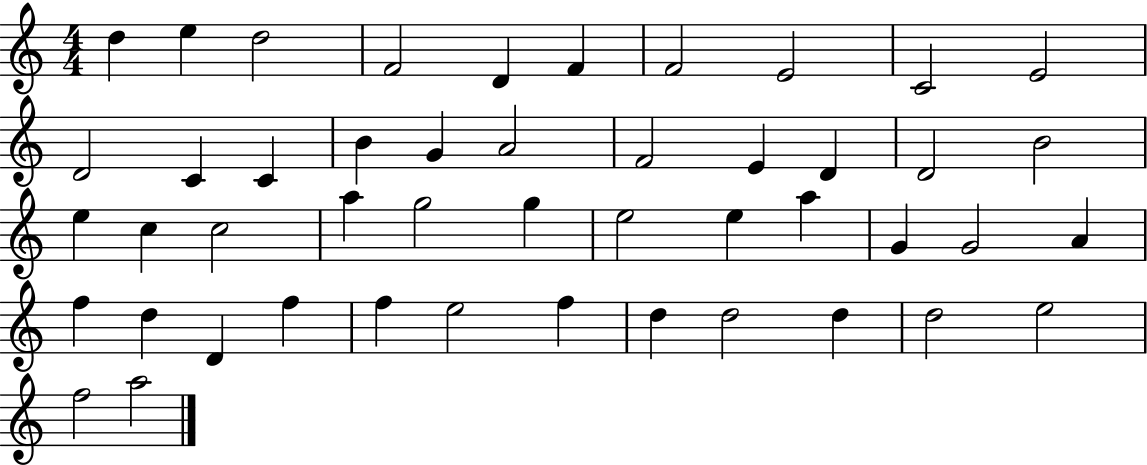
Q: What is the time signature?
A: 4/4